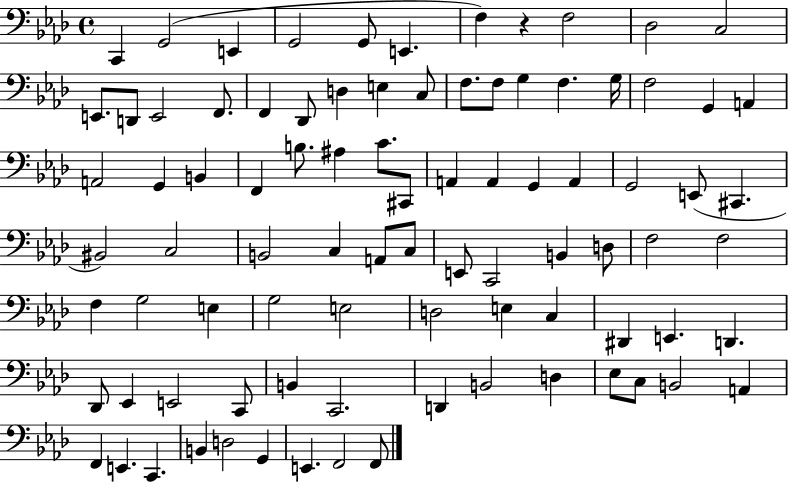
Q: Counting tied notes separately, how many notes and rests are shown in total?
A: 88